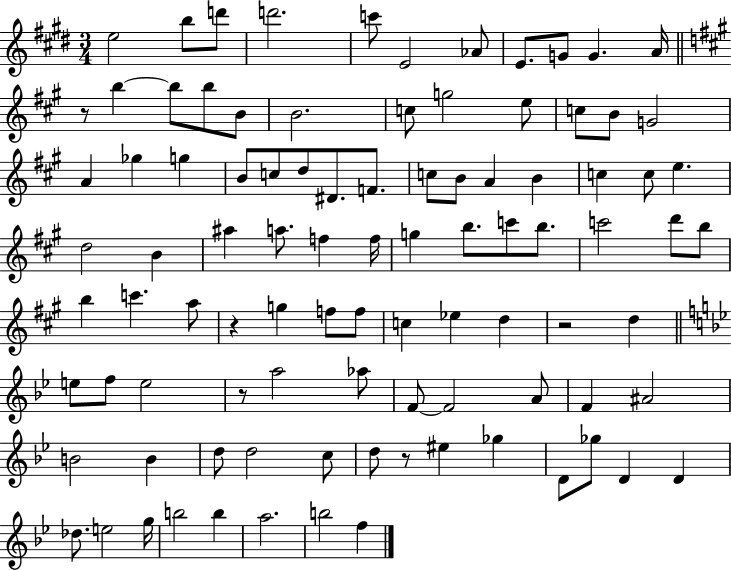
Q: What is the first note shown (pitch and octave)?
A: E5